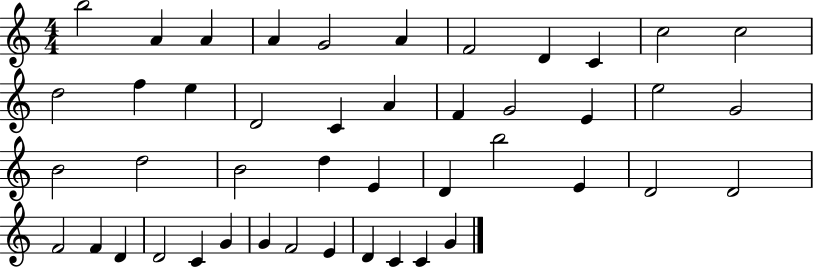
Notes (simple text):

B5/h A4/q A4/q A4/q G4/h A4/q F4/h D4/q C4/q C5/h C5/h D5/h F5/q E5/q D4/h C4/q A4/q F4/q G4/h E4/q E5/h G4/h B4/h D5/h B4/h D5/q E4/q D4/q B5/h E4/q D4/h D4/h F4/h F4/q D4/q D4/h C4/q G4/q G4/q F4/h E4/q D4/q C4/q C4/q G4/q